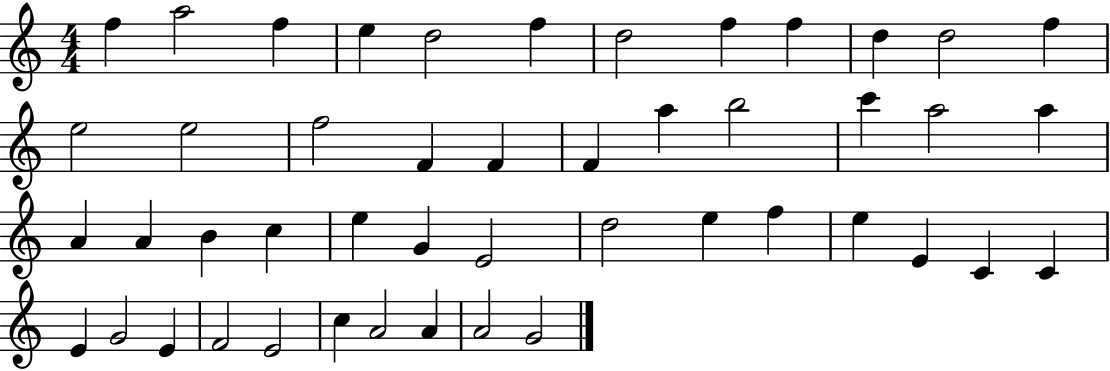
{
  \clef treble
  \numericTimeSignature
  \time 4/4
  \key c \major
  f''4 a''2 f''4 | e''4 d''2 f''4 | d''2 f''4 f''4 | d''4 d''2 f''4 | \break e''2 e''2 | f''2 f'4 f'4 | f'4 a''4 b''2 | c'''4 a''2 a''4 | \break a'4 a'4 b'4 c''4 | e''4 g'4 e'2 | d''2 e''4 f''4 | e''4 e'4 c'4 c'4 | \break e'4 g'2 e'4 | f'2 e'2 | c''4 a'2 a'4 | a'2 g'2 | \break \bar "|."
}